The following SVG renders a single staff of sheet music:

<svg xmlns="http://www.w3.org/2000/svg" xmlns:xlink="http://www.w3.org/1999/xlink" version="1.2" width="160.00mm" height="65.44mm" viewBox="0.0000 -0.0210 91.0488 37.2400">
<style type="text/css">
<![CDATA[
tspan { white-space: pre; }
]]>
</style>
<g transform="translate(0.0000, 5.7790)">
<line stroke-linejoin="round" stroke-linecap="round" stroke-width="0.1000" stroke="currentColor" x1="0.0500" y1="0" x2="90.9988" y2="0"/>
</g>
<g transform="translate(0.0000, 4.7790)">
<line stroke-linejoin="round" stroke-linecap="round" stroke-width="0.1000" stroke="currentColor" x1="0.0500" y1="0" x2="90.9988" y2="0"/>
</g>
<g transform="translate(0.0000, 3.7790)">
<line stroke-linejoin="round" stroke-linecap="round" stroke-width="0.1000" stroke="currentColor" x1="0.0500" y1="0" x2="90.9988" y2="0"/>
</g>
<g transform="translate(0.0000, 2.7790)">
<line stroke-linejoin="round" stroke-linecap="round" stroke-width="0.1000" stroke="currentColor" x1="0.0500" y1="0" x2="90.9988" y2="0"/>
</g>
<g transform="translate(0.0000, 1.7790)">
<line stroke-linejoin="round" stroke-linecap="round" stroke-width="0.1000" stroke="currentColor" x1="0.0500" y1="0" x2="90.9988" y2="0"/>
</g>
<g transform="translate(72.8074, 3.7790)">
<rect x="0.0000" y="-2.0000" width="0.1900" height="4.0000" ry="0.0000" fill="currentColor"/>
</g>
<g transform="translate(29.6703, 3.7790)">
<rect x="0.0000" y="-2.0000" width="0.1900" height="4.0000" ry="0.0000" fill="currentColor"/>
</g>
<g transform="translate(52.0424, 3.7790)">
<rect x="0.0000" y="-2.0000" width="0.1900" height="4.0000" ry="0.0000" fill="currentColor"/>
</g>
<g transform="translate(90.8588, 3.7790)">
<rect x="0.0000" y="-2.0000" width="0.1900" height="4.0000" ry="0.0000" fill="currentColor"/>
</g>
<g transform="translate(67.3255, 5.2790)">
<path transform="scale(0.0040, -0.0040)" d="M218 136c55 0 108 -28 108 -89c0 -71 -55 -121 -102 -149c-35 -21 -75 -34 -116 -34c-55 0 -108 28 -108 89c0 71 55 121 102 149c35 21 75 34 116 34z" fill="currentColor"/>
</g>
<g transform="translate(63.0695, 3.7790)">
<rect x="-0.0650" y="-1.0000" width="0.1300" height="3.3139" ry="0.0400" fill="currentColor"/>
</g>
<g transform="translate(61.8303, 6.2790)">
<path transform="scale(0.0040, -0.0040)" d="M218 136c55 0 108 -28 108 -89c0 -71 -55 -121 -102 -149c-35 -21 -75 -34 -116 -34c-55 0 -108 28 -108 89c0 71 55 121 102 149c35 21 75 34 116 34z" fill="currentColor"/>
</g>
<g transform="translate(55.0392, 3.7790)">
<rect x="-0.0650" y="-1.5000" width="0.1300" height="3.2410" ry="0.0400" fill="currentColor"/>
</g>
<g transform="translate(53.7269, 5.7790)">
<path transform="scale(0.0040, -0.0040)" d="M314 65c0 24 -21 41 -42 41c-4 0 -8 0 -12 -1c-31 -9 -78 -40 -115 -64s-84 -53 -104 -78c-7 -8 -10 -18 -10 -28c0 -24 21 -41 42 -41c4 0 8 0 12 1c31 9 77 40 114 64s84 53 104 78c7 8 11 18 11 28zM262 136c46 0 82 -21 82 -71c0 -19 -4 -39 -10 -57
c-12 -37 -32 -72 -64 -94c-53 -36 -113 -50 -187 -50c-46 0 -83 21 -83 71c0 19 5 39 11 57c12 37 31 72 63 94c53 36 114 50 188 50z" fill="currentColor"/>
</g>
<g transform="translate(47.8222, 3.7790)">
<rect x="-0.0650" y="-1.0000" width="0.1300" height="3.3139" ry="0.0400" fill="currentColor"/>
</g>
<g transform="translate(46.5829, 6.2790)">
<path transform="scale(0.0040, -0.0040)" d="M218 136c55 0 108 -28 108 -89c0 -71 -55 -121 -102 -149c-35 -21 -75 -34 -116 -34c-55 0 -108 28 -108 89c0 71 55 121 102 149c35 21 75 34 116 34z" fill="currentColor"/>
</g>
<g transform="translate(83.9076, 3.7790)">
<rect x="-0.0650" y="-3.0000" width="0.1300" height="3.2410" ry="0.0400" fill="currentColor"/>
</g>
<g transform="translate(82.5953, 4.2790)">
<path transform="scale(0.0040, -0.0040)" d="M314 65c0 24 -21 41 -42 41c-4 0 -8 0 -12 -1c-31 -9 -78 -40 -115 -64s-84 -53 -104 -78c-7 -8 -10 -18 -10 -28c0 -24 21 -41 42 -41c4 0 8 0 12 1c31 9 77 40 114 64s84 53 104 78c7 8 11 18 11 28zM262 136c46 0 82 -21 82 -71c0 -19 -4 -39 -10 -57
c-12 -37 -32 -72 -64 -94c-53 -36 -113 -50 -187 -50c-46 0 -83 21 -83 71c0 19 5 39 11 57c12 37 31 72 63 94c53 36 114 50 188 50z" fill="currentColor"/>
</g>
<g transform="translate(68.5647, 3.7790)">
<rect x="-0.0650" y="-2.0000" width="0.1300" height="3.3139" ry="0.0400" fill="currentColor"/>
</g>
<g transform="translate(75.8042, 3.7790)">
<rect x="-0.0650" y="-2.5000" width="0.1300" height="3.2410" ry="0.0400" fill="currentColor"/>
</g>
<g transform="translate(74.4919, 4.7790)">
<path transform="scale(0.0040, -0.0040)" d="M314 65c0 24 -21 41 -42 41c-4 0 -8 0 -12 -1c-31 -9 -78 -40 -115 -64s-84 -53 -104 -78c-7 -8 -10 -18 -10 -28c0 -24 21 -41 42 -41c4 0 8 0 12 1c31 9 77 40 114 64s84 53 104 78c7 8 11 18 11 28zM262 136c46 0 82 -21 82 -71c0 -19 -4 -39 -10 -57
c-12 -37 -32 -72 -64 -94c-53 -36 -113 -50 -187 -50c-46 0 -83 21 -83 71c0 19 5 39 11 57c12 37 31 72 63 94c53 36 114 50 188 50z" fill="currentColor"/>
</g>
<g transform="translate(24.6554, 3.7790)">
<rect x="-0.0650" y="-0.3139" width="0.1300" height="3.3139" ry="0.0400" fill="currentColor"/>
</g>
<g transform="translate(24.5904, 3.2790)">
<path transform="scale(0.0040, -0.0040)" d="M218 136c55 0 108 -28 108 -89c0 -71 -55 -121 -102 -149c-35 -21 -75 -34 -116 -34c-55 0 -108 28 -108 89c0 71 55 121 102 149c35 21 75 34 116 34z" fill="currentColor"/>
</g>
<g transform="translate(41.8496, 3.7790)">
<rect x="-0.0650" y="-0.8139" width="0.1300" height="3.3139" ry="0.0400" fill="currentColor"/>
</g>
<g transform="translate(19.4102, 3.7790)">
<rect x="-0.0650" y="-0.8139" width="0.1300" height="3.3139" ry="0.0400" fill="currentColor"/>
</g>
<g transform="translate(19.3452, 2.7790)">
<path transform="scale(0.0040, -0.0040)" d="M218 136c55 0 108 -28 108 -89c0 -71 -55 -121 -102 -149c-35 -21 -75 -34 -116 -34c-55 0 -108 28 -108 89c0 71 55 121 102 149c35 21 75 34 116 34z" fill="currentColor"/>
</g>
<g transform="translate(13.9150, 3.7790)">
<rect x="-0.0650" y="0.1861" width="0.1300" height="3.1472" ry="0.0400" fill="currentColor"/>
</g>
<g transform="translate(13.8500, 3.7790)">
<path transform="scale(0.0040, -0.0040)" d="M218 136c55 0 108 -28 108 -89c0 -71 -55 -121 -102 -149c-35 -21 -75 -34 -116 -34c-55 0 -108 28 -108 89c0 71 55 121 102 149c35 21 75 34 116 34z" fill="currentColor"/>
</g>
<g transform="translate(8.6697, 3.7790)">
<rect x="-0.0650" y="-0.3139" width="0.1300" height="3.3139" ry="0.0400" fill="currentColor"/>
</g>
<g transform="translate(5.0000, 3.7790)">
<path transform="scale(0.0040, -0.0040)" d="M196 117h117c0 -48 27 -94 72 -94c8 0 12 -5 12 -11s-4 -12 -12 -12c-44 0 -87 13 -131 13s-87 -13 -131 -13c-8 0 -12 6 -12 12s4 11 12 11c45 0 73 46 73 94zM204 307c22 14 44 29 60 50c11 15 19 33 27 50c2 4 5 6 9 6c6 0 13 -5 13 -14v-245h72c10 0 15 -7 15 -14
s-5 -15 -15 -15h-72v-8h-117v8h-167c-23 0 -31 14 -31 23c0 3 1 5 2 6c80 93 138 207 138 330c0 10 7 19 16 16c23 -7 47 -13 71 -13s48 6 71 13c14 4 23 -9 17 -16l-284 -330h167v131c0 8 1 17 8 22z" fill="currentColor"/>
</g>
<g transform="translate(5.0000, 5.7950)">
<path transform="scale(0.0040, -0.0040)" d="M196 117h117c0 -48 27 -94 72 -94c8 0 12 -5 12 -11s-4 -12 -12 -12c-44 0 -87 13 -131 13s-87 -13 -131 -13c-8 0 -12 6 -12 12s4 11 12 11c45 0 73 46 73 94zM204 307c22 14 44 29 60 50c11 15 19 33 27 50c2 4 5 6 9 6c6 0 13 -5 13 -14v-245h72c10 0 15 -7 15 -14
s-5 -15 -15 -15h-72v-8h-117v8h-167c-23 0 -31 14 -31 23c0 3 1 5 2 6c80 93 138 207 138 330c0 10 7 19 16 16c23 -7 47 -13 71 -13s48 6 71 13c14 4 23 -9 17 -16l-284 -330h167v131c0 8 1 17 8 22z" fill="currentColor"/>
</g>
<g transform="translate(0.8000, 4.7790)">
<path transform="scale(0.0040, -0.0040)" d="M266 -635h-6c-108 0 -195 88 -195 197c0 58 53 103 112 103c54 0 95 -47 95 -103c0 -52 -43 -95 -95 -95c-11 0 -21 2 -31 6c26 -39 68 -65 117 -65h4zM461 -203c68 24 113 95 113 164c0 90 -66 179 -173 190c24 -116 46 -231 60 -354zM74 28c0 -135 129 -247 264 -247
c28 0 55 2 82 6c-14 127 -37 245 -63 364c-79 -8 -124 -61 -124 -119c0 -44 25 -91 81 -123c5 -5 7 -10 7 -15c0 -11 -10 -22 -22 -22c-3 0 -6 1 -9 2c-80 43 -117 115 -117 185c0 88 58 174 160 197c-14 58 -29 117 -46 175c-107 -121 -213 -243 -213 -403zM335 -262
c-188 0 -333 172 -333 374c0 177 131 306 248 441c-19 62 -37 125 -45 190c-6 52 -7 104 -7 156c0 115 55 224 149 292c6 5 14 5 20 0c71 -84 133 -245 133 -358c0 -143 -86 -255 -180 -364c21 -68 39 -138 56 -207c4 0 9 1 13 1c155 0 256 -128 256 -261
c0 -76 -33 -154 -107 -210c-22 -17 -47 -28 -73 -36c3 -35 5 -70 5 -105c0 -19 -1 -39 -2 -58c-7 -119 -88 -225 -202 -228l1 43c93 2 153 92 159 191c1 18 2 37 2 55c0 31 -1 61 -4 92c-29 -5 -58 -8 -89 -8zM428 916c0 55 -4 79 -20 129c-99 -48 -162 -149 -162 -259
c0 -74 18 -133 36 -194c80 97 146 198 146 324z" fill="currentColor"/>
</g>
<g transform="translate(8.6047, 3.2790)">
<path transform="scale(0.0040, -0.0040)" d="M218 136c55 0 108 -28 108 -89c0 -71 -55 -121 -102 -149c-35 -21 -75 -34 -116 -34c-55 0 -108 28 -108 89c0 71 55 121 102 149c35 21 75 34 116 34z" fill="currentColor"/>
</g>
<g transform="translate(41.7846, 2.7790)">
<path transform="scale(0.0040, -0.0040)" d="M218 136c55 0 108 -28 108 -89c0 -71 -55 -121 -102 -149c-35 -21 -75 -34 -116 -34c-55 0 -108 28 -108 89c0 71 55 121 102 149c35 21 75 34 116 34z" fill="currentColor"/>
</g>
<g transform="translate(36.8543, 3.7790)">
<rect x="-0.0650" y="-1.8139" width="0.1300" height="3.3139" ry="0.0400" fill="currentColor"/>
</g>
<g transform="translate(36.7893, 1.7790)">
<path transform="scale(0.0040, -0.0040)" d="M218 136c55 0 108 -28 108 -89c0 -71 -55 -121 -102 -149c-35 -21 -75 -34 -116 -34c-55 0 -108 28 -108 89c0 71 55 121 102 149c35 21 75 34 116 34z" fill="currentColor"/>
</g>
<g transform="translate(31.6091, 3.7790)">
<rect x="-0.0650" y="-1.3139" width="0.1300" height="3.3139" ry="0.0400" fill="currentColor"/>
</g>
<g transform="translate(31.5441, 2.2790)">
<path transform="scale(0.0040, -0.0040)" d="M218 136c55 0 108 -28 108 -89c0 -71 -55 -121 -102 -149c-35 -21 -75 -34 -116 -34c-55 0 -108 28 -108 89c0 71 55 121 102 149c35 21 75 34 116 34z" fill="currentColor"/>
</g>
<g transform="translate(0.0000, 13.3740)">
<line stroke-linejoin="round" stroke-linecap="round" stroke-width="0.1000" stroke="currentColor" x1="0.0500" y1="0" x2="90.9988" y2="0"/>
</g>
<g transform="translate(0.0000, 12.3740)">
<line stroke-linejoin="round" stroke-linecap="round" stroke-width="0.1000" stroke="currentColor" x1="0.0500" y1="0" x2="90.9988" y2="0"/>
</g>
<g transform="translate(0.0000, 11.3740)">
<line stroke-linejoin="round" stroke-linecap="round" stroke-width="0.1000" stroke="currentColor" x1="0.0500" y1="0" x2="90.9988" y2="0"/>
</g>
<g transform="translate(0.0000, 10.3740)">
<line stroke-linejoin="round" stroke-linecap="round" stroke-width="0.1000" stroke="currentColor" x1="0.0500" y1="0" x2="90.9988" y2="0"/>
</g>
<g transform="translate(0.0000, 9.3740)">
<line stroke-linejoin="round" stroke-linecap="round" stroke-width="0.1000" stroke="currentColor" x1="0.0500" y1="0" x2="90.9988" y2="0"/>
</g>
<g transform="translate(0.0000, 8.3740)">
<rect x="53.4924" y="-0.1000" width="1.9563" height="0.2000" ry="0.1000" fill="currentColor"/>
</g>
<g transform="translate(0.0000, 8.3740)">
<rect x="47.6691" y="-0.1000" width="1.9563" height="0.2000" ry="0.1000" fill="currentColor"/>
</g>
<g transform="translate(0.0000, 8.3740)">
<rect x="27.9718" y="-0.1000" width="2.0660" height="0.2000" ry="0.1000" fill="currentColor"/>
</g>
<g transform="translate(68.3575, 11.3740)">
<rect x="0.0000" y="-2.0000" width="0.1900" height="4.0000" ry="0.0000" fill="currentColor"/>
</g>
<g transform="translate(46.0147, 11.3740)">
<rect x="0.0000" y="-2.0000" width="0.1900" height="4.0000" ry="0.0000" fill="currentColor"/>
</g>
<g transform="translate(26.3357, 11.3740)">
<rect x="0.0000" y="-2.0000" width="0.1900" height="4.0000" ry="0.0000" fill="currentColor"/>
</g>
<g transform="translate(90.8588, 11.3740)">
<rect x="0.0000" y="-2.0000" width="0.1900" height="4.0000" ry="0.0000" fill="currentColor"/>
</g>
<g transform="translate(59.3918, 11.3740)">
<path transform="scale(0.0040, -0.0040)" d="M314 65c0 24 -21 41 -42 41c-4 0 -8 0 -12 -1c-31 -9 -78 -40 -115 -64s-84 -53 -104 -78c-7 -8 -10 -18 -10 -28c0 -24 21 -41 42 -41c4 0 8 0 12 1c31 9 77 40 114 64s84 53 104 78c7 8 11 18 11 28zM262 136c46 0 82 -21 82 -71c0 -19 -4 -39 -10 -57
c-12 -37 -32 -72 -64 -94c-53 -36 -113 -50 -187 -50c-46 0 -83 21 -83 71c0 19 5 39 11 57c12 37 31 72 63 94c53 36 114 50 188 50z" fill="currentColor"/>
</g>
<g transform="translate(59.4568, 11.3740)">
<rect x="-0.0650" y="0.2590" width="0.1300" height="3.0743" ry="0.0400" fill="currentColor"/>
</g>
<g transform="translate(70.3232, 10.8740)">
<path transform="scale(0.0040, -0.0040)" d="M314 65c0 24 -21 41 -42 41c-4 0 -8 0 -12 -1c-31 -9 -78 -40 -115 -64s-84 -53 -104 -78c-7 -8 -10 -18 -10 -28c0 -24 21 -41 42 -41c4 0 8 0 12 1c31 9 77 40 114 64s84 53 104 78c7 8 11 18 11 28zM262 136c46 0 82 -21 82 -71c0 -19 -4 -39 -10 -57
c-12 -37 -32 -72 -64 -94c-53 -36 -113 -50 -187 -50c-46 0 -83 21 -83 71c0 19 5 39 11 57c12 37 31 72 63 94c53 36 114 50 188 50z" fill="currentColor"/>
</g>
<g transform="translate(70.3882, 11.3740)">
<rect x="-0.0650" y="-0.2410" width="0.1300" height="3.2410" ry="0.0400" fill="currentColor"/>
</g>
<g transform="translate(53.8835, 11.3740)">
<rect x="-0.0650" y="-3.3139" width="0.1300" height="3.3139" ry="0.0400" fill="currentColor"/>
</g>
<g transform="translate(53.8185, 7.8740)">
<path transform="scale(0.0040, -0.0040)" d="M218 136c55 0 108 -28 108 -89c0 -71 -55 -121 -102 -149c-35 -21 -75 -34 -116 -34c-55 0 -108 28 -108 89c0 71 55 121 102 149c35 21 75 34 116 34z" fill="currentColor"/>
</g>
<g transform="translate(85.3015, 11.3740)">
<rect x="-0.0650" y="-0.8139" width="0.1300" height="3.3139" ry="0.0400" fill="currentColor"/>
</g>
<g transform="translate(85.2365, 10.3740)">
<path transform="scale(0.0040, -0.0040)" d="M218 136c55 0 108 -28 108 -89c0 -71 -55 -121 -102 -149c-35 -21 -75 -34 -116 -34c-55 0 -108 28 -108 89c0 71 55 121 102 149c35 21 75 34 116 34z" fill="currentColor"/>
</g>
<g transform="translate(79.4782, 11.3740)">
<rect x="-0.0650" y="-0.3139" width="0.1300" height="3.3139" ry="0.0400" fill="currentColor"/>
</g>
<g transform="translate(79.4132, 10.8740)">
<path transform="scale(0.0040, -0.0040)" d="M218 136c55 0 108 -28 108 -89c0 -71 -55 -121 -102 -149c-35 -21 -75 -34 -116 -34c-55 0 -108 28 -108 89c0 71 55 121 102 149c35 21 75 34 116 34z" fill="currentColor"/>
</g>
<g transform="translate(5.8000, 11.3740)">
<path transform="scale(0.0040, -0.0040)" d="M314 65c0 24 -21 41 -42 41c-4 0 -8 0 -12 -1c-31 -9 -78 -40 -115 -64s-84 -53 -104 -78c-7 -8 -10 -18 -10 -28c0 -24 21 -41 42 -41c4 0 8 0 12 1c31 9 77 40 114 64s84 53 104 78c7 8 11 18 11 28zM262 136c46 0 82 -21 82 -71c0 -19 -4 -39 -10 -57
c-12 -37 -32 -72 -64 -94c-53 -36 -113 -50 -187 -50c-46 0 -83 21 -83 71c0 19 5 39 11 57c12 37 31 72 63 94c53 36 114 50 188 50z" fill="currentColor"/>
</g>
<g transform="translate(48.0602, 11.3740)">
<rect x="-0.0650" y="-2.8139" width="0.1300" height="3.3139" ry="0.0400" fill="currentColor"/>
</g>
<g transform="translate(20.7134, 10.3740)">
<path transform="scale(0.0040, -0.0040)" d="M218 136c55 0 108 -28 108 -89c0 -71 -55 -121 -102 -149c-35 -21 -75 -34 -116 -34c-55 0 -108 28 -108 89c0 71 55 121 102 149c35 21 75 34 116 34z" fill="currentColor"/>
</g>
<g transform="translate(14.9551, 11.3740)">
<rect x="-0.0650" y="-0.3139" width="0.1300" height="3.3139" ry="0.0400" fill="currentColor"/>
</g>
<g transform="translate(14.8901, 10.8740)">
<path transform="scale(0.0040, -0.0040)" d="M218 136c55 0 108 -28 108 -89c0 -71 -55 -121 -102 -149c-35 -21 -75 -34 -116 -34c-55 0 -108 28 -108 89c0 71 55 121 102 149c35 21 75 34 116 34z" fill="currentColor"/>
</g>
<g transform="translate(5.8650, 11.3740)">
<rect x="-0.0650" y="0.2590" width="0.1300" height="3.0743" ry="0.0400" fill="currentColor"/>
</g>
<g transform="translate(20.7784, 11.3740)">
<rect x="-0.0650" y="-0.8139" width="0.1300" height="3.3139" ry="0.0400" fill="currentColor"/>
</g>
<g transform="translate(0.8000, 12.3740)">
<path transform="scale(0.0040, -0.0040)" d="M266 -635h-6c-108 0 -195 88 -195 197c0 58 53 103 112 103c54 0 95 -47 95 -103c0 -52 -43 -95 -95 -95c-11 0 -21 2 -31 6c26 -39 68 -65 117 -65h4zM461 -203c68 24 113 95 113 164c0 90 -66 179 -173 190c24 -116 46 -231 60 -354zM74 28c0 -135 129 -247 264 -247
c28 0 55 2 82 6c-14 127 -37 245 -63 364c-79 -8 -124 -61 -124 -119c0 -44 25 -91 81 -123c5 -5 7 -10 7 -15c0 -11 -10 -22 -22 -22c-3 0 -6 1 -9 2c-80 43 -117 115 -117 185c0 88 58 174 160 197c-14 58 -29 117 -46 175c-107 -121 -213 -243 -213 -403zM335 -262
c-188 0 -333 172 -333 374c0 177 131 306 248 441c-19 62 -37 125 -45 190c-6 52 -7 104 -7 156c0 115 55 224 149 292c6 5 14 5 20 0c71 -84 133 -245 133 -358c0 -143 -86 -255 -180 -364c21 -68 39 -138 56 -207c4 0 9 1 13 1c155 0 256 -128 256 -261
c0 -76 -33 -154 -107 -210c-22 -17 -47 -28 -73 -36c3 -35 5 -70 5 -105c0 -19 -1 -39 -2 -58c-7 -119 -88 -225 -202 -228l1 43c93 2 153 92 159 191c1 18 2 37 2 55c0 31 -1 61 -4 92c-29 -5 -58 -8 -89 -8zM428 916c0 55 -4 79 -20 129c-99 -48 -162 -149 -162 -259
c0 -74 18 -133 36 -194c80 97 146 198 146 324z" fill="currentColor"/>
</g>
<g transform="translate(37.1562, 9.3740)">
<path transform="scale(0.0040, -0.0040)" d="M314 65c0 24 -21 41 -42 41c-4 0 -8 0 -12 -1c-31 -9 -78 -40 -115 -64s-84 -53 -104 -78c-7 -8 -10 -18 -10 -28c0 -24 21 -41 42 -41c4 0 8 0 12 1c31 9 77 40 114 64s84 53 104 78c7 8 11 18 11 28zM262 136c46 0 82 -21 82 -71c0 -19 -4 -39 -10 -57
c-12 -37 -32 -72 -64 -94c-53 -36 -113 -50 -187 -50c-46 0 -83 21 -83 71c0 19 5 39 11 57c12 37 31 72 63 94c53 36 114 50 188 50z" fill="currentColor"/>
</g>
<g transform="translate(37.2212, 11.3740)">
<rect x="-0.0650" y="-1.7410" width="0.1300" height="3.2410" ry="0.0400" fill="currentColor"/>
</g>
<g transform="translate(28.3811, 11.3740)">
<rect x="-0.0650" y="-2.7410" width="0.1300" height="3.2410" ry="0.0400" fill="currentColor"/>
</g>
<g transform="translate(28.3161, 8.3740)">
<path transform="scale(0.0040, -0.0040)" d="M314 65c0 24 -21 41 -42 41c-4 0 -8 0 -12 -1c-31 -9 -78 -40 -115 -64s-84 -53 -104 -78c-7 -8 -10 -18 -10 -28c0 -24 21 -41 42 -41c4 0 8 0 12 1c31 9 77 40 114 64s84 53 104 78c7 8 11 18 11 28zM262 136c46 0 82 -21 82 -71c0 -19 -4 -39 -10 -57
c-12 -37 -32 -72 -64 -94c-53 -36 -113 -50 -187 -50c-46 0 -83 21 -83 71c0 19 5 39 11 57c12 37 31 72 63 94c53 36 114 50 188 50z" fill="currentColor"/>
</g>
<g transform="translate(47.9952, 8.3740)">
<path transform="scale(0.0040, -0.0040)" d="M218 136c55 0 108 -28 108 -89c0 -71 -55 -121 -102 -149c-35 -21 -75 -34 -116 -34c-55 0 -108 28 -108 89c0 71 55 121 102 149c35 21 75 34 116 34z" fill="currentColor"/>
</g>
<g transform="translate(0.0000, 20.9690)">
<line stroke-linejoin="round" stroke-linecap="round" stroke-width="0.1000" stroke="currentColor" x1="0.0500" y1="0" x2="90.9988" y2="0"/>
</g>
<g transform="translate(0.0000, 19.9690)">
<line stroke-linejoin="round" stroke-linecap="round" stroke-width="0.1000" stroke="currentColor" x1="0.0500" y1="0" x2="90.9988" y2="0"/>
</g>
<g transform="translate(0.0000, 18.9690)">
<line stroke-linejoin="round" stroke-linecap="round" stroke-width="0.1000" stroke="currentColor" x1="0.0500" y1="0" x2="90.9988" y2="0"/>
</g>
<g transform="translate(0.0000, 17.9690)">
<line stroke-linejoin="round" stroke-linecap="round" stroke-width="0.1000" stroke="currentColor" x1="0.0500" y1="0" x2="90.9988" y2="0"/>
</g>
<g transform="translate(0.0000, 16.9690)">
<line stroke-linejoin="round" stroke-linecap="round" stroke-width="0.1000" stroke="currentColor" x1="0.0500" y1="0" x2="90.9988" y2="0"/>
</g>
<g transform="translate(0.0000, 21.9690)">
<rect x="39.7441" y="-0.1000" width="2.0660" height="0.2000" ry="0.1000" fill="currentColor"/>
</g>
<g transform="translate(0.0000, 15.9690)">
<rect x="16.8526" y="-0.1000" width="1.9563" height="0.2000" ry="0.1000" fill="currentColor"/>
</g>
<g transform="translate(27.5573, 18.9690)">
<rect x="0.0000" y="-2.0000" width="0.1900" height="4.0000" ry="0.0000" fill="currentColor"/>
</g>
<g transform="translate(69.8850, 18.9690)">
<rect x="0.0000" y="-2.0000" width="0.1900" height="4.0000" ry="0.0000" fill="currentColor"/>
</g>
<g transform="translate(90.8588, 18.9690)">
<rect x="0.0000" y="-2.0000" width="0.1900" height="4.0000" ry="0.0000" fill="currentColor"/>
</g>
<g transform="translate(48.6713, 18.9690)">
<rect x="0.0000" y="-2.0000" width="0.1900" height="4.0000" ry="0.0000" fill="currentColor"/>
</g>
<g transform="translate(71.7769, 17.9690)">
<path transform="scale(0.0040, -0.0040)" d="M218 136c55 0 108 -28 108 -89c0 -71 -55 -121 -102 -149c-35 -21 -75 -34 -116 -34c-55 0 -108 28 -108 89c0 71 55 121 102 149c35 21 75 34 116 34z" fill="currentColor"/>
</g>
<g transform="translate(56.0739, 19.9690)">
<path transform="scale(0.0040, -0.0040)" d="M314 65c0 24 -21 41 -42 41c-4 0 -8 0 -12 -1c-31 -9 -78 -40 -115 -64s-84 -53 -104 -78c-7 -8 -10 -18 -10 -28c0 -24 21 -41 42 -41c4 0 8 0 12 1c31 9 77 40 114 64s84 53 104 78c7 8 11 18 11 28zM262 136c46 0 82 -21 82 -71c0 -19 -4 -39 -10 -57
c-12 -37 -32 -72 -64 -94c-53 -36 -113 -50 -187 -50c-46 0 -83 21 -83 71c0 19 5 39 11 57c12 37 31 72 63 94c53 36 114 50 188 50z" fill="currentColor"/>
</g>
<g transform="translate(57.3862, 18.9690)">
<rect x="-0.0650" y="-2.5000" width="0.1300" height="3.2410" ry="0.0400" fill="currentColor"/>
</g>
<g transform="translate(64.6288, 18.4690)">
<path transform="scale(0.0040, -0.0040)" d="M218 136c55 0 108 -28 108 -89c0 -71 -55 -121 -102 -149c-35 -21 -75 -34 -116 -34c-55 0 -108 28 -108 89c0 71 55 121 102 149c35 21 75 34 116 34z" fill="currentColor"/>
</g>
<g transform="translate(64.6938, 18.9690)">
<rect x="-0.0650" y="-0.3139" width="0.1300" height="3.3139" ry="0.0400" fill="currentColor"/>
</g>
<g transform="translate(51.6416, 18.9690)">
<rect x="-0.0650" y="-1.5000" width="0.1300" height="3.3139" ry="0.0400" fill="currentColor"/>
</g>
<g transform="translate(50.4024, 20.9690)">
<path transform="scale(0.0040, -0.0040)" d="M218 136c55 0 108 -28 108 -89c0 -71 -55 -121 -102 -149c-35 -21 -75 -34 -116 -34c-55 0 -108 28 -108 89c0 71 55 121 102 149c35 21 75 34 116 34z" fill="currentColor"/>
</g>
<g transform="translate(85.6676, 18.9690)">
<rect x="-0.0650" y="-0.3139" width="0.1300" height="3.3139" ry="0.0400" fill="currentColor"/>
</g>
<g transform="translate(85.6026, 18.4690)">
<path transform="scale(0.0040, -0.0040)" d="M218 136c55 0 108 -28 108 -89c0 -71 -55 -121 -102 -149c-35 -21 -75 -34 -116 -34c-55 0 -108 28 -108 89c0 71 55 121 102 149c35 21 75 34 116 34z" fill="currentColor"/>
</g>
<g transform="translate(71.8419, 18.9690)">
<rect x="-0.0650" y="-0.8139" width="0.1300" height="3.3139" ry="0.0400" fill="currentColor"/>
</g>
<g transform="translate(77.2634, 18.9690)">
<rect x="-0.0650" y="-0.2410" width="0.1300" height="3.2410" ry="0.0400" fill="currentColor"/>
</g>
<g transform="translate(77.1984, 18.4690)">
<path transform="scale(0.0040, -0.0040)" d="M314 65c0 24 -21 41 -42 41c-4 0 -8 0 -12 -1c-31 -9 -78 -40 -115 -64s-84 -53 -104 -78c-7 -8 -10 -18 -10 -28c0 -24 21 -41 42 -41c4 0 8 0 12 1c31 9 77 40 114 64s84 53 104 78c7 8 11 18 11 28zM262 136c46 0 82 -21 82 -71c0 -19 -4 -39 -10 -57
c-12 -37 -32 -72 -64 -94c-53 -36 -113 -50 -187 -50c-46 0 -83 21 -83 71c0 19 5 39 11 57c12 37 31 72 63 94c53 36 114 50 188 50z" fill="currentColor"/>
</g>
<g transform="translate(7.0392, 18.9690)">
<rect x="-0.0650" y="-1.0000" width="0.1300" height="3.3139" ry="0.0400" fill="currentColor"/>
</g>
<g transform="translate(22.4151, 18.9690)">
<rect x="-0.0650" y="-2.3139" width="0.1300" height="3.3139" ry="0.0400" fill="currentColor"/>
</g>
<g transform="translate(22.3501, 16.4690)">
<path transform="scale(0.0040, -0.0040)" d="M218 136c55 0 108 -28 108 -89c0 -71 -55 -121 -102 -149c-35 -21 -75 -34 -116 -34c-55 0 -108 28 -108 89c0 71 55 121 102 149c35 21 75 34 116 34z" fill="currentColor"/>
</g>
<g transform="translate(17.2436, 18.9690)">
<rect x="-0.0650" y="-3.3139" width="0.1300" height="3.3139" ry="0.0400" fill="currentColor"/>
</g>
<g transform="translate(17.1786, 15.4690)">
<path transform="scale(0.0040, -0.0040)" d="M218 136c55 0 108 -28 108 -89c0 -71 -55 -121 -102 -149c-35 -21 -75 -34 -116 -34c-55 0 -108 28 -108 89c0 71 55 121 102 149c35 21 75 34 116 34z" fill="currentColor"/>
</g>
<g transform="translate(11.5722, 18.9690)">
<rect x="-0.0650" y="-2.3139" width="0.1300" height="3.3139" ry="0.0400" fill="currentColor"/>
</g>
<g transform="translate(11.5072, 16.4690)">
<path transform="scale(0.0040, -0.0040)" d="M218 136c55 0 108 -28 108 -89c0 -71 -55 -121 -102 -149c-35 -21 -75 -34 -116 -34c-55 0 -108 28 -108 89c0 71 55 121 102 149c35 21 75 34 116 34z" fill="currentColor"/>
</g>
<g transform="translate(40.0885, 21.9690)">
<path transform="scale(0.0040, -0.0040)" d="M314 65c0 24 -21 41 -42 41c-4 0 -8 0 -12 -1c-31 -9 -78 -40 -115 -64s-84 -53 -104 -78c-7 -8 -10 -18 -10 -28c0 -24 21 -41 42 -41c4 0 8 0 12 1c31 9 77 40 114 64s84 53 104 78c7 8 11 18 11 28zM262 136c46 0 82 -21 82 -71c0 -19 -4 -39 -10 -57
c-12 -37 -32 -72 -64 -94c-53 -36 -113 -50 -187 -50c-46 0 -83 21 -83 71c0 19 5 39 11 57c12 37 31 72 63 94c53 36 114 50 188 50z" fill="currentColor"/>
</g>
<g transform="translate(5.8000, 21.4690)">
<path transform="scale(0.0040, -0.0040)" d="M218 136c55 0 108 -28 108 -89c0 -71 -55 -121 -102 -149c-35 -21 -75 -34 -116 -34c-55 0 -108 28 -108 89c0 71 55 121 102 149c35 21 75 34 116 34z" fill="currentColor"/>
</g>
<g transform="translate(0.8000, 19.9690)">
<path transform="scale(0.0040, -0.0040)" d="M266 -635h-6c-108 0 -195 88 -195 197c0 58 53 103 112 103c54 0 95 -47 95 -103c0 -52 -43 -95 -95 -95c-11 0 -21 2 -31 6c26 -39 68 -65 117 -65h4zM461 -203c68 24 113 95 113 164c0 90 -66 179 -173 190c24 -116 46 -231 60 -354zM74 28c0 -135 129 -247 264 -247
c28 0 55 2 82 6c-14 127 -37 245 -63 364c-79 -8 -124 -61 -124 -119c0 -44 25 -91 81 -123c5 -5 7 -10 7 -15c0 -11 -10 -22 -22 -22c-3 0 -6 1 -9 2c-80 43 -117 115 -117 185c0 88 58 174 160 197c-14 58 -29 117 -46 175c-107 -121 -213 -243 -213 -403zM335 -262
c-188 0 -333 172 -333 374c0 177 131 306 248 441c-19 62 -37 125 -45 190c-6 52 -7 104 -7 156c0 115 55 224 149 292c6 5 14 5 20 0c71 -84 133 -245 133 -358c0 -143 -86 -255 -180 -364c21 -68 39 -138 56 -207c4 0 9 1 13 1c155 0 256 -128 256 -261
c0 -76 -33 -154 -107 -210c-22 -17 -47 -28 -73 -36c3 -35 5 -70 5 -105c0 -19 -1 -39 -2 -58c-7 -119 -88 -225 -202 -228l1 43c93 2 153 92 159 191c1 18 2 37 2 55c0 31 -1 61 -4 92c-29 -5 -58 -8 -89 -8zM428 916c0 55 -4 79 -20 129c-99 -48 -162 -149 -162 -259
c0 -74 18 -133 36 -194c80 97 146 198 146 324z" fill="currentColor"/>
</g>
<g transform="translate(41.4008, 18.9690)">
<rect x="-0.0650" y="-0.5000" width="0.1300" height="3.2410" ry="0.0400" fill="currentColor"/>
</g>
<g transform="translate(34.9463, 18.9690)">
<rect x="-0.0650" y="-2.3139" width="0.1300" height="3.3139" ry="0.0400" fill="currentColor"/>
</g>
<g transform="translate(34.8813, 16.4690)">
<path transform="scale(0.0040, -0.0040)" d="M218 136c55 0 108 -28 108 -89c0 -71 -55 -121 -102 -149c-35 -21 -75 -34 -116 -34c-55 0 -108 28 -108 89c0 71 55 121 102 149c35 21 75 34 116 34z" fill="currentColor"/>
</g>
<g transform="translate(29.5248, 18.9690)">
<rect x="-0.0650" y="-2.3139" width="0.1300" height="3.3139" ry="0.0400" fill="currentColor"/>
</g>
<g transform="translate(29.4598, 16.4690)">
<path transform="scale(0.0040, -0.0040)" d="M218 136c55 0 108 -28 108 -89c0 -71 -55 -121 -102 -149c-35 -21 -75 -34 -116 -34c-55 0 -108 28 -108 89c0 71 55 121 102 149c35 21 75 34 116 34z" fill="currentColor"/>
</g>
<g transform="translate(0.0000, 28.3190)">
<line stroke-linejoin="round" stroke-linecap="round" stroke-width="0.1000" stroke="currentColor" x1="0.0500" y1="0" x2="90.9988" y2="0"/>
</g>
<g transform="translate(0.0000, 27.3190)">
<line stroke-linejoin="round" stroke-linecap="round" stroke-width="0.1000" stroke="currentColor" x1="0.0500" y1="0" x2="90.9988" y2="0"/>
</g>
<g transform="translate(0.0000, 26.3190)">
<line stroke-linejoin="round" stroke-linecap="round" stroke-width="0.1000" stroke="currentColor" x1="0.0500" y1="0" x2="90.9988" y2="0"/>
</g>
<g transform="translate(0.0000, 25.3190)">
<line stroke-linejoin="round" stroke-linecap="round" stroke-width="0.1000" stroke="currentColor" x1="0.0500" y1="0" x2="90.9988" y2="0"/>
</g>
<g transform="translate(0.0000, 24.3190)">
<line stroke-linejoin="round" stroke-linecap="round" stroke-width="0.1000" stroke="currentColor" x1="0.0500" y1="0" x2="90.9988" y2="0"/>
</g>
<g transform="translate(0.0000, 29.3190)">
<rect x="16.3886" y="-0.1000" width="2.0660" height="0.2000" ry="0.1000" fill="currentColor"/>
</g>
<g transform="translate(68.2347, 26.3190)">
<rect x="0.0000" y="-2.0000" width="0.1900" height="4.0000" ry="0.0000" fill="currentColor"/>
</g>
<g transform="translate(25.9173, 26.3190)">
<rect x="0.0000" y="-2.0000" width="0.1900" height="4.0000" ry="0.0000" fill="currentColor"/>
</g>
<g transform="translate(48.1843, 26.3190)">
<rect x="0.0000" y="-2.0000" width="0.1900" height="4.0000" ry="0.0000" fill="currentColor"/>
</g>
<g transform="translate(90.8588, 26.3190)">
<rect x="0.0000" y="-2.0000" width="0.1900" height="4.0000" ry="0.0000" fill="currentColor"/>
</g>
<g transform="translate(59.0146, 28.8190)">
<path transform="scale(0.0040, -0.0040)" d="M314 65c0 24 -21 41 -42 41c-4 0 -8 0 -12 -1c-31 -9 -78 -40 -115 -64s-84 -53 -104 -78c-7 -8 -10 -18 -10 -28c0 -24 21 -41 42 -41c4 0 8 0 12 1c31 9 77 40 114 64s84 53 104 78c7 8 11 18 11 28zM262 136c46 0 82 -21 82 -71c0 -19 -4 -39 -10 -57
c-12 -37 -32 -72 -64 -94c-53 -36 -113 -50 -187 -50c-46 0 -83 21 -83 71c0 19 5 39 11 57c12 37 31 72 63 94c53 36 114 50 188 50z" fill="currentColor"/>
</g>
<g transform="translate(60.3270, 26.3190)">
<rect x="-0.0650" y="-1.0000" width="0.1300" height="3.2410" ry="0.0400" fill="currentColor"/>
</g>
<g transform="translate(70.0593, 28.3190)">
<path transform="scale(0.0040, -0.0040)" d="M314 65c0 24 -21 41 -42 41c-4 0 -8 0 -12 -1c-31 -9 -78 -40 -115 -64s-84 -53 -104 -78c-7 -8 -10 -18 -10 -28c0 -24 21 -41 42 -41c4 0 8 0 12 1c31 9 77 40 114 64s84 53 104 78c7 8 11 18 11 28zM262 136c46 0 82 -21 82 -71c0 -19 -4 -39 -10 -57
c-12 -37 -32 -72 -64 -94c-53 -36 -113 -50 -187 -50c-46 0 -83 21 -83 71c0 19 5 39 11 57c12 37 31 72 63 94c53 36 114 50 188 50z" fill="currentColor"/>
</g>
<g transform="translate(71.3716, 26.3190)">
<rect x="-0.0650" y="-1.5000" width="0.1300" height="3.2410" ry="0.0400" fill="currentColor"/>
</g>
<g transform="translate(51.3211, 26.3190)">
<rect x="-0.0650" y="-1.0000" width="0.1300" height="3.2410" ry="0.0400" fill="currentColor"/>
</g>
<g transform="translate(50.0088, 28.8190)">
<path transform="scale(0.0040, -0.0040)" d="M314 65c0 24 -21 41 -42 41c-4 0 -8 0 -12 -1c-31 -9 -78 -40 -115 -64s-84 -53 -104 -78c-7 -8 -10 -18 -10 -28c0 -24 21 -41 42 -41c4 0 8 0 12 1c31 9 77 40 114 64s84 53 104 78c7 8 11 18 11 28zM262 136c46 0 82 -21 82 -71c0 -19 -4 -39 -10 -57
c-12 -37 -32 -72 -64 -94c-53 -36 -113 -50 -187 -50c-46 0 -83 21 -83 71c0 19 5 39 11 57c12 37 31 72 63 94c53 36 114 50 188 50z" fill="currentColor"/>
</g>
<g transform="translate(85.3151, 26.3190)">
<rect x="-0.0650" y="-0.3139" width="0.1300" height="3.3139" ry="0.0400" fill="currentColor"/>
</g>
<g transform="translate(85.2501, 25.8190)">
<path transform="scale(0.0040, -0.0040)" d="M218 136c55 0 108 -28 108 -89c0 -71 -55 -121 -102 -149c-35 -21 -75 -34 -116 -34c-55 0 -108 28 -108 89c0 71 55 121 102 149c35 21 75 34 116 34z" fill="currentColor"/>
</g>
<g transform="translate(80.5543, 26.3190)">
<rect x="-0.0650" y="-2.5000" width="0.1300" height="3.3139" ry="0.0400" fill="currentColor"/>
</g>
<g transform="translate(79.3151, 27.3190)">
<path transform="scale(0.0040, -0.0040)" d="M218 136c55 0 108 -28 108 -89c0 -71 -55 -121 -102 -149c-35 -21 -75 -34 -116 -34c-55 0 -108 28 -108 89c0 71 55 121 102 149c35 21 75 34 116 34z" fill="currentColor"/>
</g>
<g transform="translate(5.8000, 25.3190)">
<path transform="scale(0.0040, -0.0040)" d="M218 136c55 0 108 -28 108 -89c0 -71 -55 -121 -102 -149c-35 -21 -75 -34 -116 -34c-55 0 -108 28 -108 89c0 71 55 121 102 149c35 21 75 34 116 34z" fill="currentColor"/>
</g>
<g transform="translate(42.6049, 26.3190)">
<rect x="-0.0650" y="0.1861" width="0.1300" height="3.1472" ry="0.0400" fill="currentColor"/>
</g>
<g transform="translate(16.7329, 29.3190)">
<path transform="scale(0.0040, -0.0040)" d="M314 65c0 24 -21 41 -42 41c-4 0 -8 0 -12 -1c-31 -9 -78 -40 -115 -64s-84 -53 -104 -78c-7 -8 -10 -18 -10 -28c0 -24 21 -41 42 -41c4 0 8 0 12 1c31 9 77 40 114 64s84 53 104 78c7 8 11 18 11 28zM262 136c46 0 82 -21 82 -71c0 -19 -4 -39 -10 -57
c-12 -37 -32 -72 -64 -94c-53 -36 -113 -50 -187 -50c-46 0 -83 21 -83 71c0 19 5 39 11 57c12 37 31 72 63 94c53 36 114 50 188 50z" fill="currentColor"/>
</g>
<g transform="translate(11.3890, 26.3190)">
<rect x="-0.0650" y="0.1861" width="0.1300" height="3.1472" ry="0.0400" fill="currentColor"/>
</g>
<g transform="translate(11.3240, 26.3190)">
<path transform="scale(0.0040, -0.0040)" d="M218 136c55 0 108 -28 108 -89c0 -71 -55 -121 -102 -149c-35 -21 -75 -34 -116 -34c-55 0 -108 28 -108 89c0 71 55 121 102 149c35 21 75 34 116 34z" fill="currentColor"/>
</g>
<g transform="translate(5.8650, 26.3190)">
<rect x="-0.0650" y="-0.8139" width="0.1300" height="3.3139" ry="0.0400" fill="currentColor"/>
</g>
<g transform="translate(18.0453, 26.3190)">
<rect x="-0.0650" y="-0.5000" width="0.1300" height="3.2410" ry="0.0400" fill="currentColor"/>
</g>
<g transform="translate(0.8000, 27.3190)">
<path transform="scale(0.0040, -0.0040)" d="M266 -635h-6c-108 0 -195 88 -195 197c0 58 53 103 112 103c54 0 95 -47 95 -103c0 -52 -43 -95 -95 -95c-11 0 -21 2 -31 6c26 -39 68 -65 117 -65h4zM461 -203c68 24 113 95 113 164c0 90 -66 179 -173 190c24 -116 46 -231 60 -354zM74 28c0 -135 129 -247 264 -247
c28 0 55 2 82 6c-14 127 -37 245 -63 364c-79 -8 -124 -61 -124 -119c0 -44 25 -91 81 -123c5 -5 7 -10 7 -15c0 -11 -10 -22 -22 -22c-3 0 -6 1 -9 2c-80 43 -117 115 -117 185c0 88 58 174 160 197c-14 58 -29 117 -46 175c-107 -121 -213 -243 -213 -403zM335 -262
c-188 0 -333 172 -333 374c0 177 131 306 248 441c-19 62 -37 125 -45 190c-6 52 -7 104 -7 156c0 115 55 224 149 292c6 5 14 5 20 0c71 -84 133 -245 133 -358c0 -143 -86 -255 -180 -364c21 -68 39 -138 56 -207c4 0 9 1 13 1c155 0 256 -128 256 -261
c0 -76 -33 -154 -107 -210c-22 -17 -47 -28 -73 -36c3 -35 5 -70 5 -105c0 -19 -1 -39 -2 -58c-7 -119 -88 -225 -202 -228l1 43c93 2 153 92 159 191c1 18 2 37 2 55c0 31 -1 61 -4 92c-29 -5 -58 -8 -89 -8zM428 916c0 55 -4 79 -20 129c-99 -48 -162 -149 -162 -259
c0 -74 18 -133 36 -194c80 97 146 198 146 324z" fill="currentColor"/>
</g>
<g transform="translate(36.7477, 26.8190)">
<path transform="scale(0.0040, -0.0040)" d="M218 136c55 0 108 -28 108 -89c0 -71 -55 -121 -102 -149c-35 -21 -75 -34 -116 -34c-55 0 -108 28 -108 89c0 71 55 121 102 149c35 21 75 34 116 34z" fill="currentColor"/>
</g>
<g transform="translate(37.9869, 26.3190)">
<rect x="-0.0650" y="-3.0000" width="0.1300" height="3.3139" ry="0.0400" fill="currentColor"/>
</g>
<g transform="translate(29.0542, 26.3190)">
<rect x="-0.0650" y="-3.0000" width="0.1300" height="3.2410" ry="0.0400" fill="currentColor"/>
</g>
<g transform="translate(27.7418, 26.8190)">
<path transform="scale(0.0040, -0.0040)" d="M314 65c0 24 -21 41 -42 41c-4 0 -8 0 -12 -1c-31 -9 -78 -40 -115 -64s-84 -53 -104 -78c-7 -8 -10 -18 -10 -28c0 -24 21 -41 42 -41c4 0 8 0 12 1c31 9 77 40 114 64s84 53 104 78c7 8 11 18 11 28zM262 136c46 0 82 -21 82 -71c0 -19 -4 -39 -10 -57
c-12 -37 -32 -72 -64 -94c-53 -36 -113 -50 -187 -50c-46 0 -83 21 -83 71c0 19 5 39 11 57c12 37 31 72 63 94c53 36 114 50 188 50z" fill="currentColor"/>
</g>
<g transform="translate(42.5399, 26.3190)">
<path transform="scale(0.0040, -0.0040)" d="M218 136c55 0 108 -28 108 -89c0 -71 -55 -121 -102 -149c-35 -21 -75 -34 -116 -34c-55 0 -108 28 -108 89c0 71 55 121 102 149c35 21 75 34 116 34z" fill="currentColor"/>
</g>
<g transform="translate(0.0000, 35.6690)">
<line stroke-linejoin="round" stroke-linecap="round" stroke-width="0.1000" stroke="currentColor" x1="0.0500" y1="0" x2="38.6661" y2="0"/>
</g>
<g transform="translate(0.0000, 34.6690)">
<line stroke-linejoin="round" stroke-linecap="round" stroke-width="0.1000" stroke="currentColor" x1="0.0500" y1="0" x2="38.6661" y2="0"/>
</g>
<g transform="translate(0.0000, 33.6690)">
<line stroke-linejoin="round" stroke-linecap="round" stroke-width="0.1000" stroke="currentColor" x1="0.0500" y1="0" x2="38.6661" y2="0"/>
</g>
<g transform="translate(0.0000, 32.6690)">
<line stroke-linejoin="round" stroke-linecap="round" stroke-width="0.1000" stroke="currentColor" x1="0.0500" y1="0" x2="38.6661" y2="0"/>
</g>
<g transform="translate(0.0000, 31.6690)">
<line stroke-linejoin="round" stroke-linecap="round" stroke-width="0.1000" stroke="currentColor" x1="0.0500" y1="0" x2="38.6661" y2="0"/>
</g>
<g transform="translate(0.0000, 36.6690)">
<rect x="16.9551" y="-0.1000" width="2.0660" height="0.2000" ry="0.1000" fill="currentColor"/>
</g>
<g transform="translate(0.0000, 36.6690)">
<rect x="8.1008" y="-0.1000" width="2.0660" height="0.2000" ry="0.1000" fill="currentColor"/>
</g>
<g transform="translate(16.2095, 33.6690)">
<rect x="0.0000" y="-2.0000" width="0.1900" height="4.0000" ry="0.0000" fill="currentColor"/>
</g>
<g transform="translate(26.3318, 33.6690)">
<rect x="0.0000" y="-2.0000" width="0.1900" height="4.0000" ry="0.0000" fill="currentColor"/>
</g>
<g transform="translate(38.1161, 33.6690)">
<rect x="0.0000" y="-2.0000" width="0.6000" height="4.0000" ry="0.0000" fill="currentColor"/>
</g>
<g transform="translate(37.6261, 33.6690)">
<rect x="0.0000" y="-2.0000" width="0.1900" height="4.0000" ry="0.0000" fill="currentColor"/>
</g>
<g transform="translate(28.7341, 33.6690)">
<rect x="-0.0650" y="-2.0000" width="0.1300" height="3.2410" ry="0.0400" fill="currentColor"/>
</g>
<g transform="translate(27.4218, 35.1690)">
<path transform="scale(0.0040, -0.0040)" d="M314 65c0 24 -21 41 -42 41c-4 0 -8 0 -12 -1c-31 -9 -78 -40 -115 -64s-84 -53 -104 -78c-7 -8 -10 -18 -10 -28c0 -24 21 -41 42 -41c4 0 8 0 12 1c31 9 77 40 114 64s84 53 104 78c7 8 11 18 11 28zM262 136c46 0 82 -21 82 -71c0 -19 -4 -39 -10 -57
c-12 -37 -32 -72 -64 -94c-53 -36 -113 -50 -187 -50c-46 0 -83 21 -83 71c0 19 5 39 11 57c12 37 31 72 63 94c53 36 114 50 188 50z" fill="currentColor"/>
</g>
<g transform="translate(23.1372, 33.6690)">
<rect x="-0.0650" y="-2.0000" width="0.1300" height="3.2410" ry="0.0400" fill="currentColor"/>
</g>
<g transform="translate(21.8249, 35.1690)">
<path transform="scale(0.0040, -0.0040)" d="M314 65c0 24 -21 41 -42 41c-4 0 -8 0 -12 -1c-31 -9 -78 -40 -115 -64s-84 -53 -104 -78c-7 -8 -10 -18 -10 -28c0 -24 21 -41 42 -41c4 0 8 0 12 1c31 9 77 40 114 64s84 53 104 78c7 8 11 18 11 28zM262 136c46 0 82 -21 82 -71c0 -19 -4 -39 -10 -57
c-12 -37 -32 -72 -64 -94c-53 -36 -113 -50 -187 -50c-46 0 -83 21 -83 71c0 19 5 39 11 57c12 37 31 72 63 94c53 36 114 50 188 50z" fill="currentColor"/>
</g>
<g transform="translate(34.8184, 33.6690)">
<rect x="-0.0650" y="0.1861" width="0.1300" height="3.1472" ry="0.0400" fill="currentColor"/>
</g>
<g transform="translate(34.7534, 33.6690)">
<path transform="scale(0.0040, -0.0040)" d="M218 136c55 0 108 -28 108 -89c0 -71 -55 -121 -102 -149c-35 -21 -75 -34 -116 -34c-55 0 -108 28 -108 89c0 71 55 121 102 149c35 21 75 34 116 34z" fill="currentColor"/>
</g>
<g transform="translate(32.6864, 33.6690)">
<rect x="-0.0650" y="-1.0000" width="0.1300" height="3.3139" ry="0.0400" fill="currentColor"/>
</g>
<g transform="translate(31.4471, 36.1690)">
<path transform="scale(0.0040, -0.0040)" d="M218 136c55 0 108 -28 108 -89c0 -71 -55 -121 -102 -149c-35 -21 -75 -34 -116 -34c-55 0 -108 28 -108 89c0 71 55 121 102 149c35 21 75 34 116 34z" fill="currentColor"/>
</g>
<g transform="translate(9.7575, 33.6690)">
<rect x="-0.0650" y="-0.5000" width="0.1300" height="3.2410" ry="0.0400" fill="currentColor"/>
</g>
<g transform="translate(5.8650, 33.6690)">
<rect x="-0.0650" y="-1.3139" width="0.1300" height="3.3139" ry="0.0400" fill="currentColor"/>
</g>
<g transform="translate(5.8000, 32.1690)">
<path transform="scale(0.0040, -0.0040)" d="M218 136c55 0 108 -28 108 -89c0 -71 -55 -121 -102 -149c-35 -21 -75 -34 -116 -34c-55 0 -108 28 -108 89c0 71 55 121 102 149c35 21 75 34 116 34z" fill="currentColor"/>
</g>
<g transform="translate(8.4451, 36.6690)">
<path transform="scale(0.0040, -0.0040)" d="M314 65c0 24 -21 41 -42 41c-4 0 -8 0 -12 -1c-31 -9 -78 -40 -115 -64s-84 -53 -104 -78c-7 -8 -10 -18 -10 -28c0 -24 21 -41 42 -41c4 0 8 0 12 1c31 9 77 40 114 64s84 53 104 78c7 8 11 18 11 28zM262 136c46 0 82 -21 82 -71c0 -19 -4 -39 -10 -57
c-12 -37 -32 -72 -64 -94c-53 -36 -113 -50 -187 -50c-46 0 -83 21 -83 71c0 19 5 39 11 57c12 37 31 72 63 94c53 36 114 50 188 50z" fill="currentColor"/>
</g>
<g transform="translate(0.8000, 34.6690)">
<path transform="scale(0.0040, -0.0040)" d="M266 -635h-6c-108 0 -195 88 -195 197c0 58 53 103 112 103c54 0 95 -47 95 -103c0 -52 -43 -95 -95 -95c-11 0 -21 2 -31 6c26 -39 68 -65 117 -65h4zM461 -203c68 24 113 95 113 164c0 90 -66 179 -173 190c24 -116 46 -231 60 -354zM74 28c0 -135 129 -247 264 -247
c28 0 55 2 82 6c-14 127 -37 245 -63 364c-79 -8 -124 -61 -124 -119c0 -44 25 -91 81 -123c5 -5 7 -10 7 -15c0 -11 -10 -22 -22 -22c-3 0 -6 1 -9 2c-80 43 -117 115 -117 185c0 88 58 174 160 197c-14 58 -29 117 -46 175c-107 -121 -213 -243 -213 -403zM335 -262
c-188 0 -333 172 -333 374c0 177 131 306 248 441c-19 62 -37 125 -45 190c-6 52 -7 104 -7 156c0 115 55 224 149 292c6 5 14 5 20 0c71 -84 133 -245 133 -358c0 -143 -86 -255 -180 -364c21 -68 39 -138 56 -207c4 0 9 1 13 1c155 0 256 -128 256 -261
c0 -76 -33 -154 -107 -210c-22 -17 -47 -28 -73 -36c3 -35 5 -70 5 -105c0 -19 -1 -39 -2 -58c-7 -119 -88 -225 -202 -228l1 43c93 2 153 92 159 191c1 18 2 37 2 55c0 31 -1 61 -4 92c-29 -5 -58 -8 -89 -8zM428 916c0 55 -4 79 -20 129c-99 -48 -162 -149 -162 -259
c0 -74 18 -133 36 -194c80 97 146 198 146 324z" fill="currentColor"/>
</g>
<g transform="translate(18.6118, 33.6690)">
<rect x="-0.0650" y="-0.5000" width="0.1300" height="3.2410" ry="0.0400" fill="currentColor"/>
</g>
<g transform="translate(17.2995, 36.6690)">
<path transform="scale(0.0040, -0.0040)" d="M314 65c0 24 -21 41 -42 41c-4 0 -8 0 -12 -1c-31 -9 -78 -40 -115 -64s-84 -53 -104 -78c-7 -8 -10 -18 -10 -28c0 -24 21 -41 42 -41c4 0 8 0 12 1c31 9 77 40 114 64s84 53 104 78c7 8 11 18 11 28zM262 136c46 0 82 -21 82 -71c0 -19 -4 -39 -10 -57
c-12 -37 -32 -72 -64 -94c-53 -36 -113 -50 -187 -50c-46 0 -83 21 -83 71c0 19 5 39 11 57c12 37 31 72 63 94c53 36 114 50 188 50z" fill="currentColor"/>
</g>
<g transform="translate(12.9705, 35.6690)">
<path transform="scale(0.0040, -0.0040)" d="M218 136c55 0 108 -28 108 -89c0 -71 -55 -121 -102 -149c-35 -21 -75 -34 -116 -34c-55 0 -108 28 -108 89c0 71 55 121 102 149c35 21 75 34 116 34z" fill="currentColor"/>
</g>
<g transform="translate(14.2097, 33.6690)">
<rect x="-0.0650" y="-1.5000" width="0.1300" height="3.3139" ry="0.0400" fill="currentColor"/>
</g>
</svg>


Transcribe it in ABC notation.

X:1
T:
M:4/4
L:1/8
K:C
c2 B2 d2 c2 | e2 f2 d2 D2 | E4 D2 F2 | G4 A4 |
B4 c2 d2 | a4 f4 | a2 b2 B4 | c4 c2 d2 |
D2 g2 b2 g2 | g2 g2 C4 | E2 G4 c2 | d2 c4 c2 |
d2 B2 C4 | A4 A2 B2 | D4 D4 | E4 G2 c2 |
e2 C4 E2 | C4 F4 | F4 D2 B2 |]